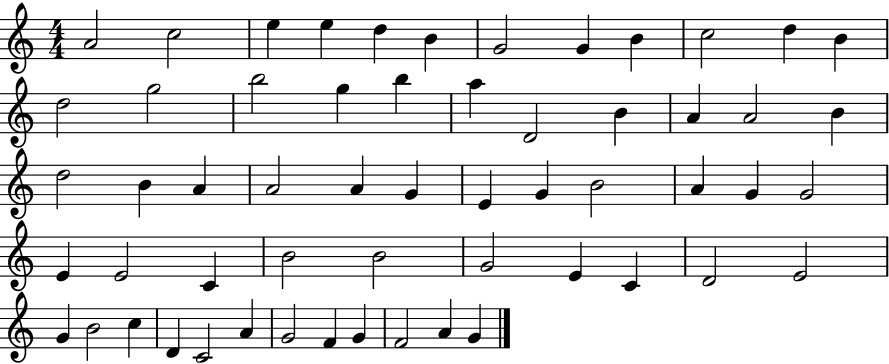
{
  \clef treble
  \numericTimeSignature
  \time 4/4
  \key c \major
  a'2 c''2 | e''4 e''4 d''4 b'4 | g'2 g'4 b'4 | c''2 d''4 b'4 | \break d''2 g''2 | b''2 g''4 b''4 | a''4 d'2 b'4 | a'4 a'2 b'4 | \break d''2 b'4 a'4 | a'2 a'4 g'4 | e'4 g'4 b'2 | a'4 g'4 g'2 | \break e'4 e'2 c'4 | b'2 b'2 | g'2 e'4 c'4 | d'2 e'2 | \break g'4 b'2 c''4 | d'4 c'2 a'4 | g'2 f'4 g'4 | f'2 a'4 g'4 | \break \bar "|."
}